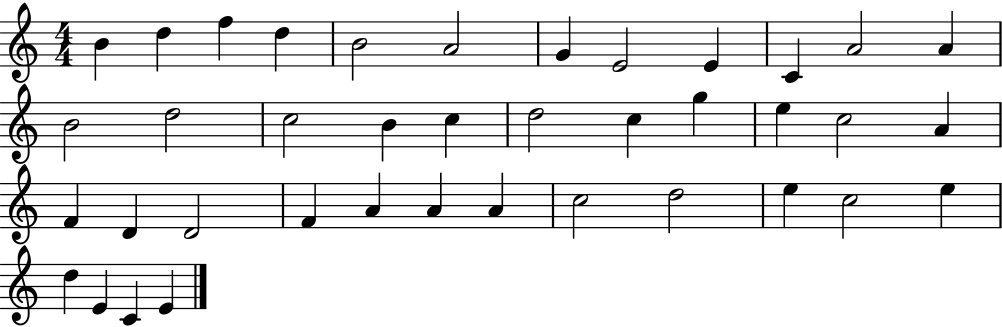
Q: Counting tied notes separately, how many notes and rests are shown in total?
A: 39